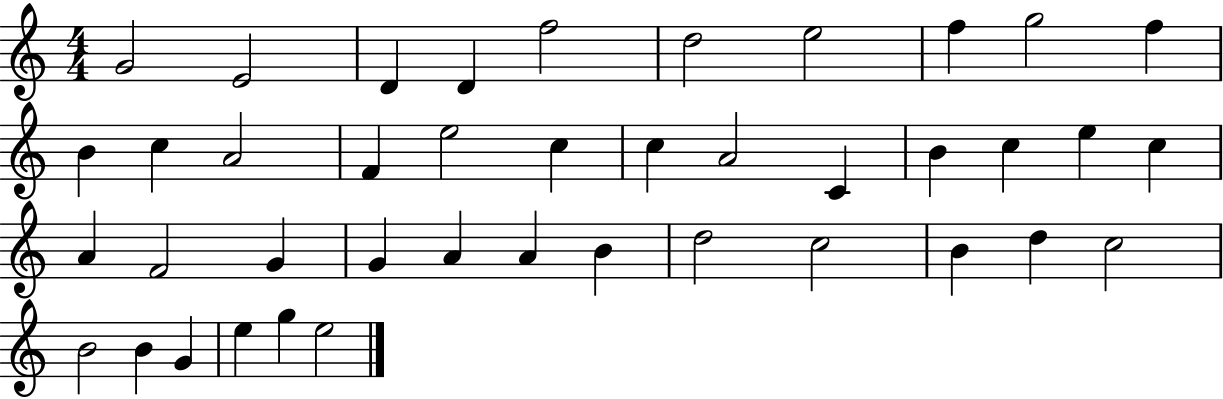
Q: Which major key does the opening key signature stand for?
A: C major